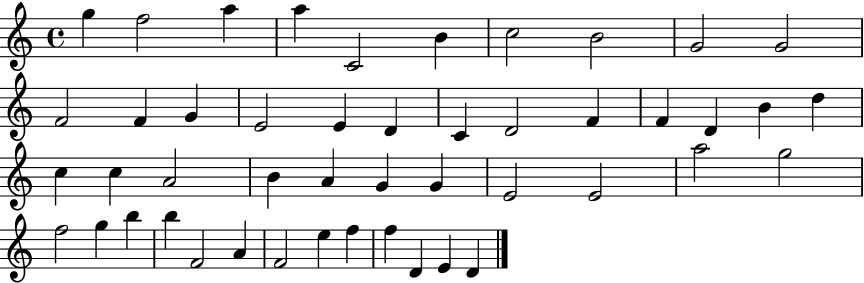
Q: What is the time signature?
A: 4/4